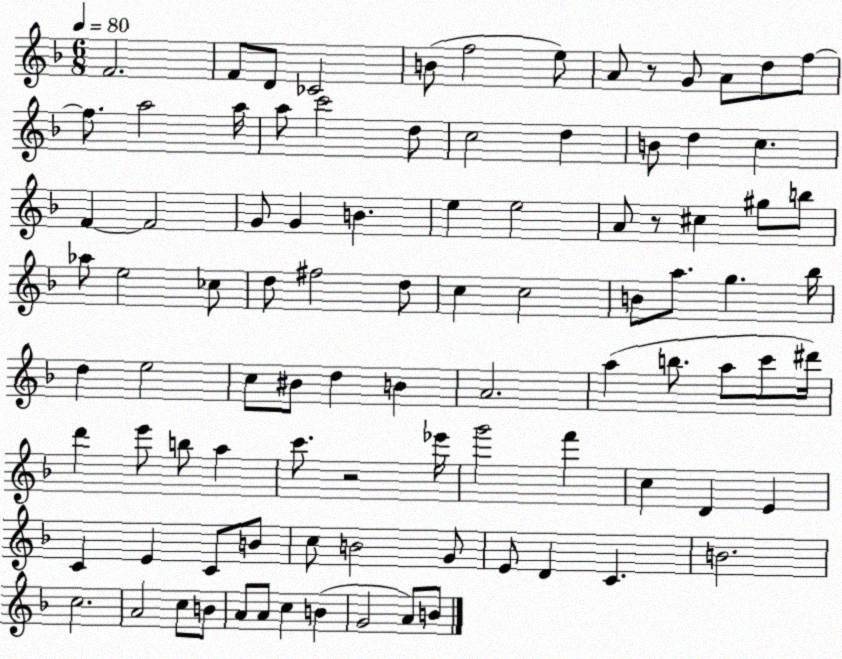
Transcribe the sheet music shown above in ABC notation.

X:1
T:
M:6/8
L:1/8
Q:1/4=80
K:F
F6 | F D _C4 | (=B f4 e) | A z G A d f- |
f3/2 a4 a/2 | a c'4 d | c4 d2 | =B d2 c3 |
F2- F4 | G G2 =B3 | e2 e4 | A z ^c2 ^g =b |
_a e4 _c | d ^f4 d | c2 c4 | =B a3/2 g3 _b/2 |
d2 e4 | c ^B d2 =B2 | A6 | (a2 =b3/2 a c' ^d'/2) |
d'2 e' =b a2 | c'3/2 z4 _e'/2 | g'4 f'2 | c2 D2 E2 |
C2 E2 C =B | c =B4 G | E D2 C3 | =B6 |
c6 | A4 c =B | A A c2 (=B2 | G4 A) =B |]